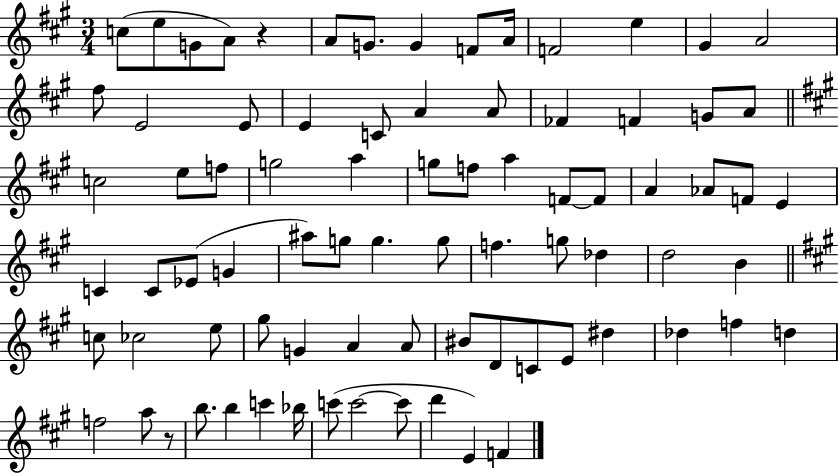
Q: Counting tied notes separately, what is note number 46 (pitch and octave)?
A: G5